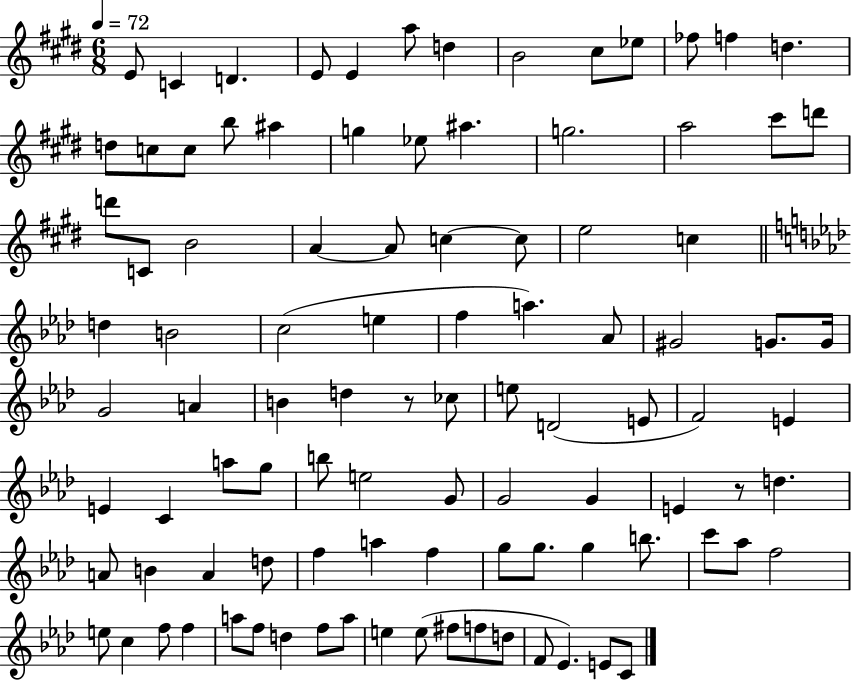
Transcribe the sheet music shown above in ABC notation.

X:1
T:
M:6/8
L:1/8
Q:1/4=72
K:E
E =C2 =D3 | E E2 a =d2 | B4 c _e | _f =f2 =d3 |
=d =c =c b ^a2 | =g2 _e ^a3 | =g6 | a4 c' =d' |
=d' =C B4 | A2- A =c2- =c | e4 =c2 ||
K:Ab
=d2 =B4 | (c4 =e2 | f2 =a3) _A | ^G4 =G3/2 =G/2 |
G4 =A2 | =B2 =d2 z _c | =e (=D4 =E | F4) =E2 |
=E2 C2 =a g | =b =e4 G | G4 G2 | =E2 z =d3 |
=A =B2 =A2 =d | f2 =a2 f2 | g g3/2 g2 =b3/2 | c' a f4 |
=e c2 f f2 | =a f =d2 f =a | =e2 (=e ^f =f =d | F E3) =E C |]